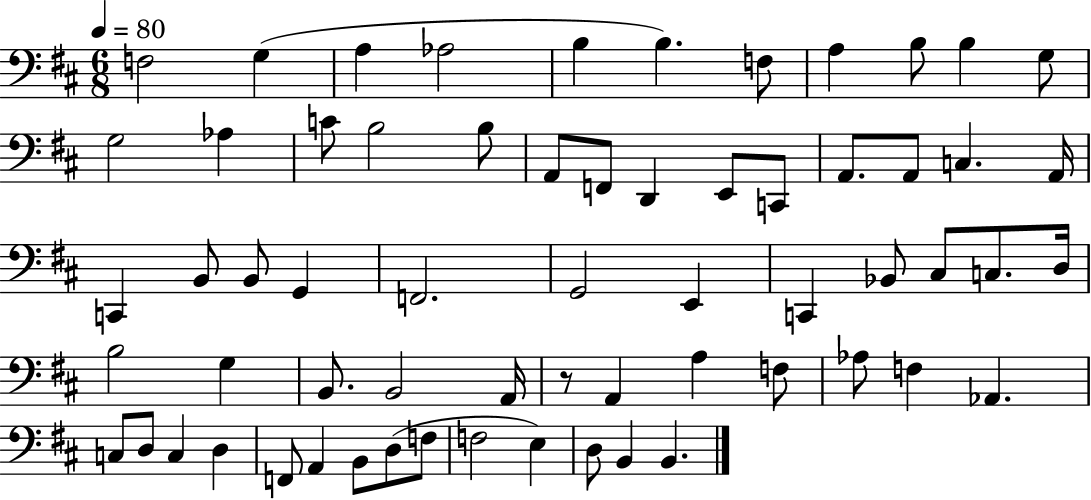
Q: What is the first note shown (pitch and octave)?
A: F3